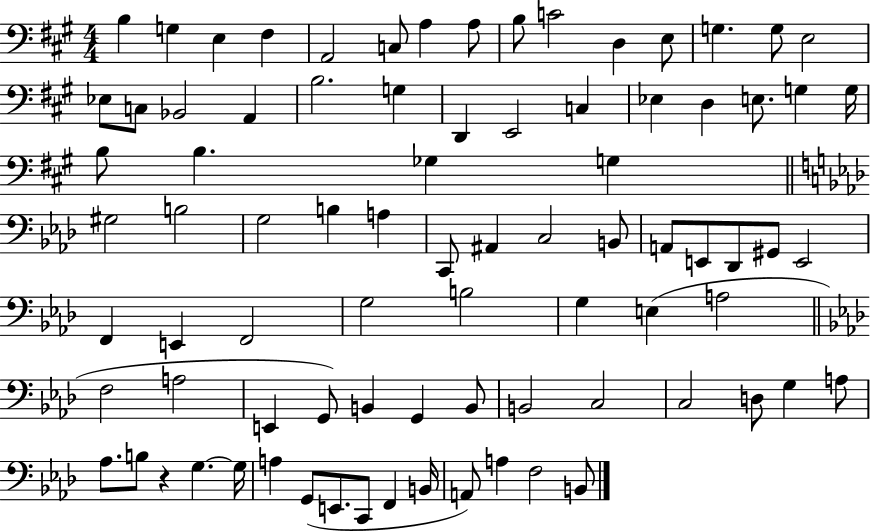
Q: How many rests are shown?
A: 1